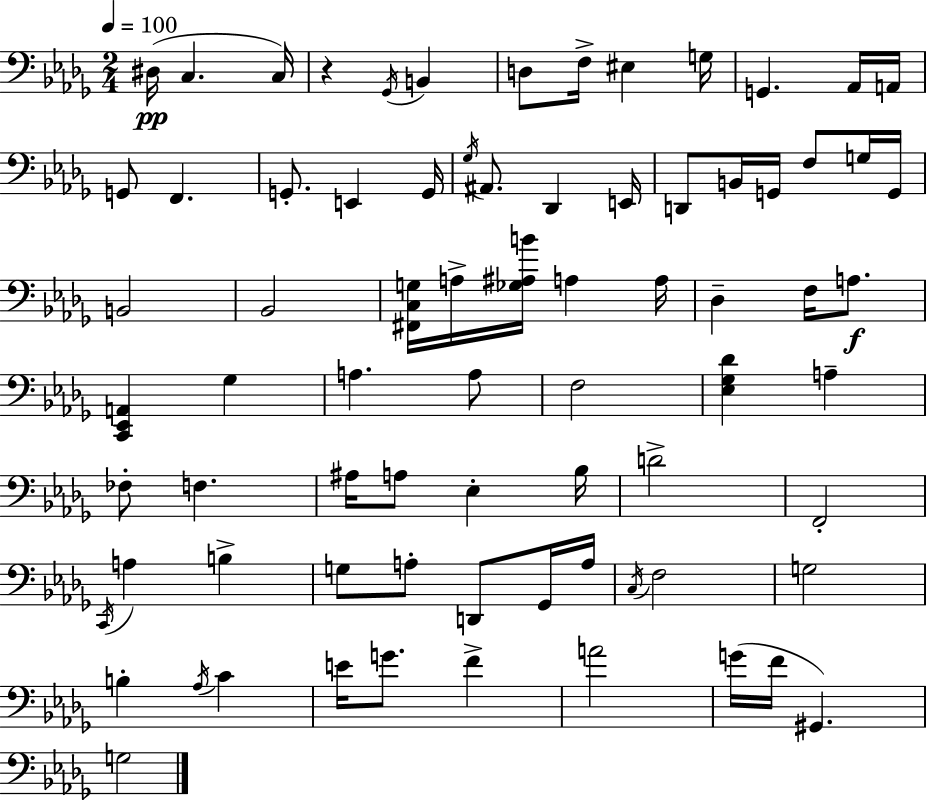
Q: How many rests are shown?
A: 1